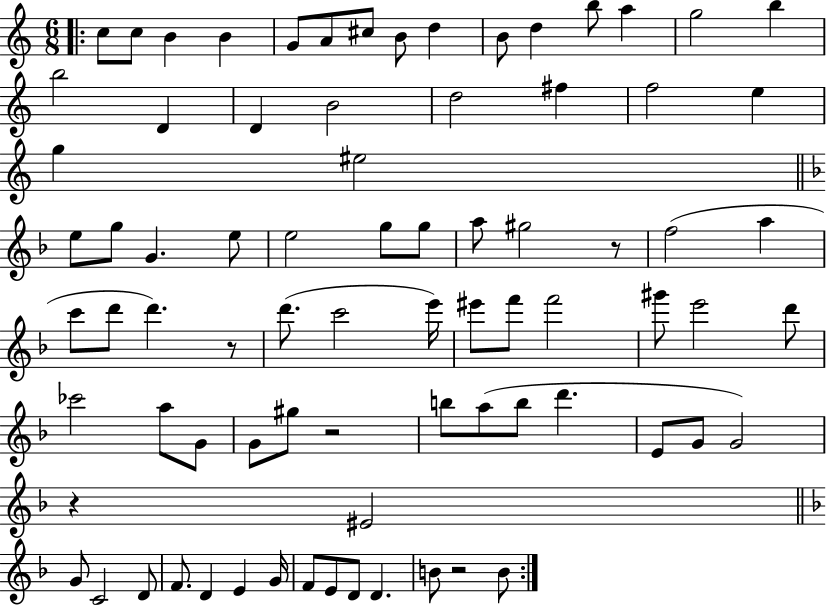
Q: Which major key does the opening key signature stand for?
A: C major